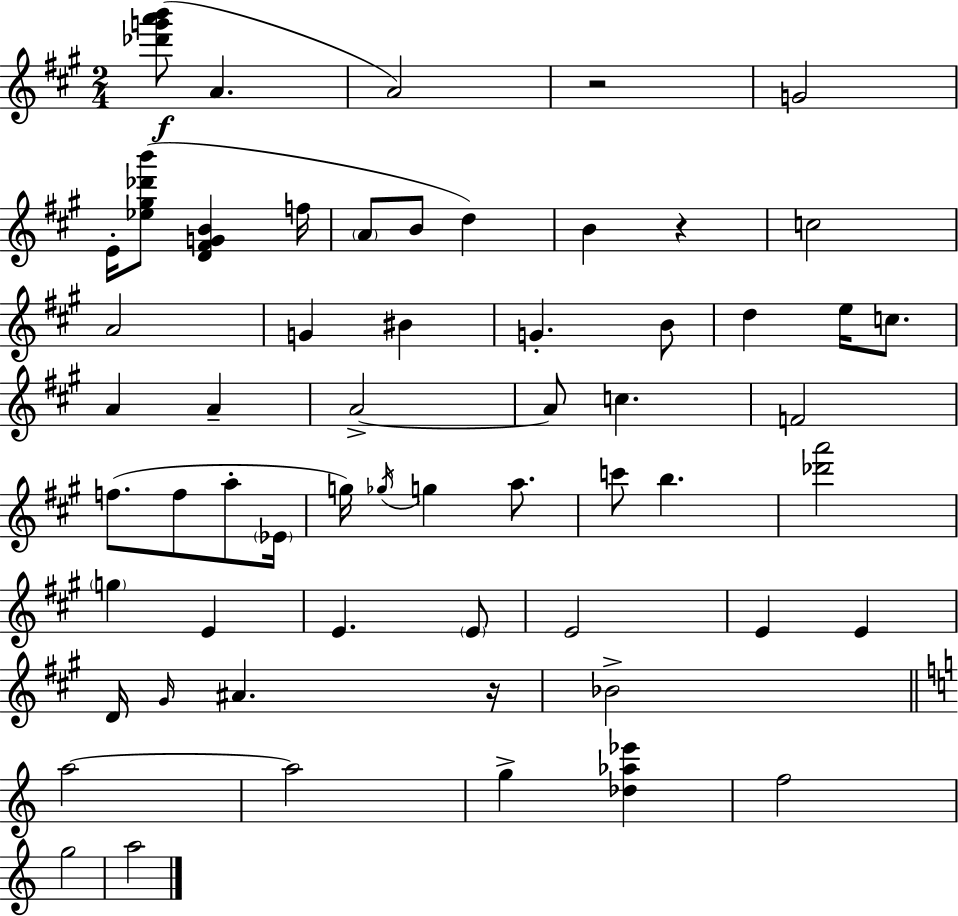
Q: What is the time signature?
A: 2/4